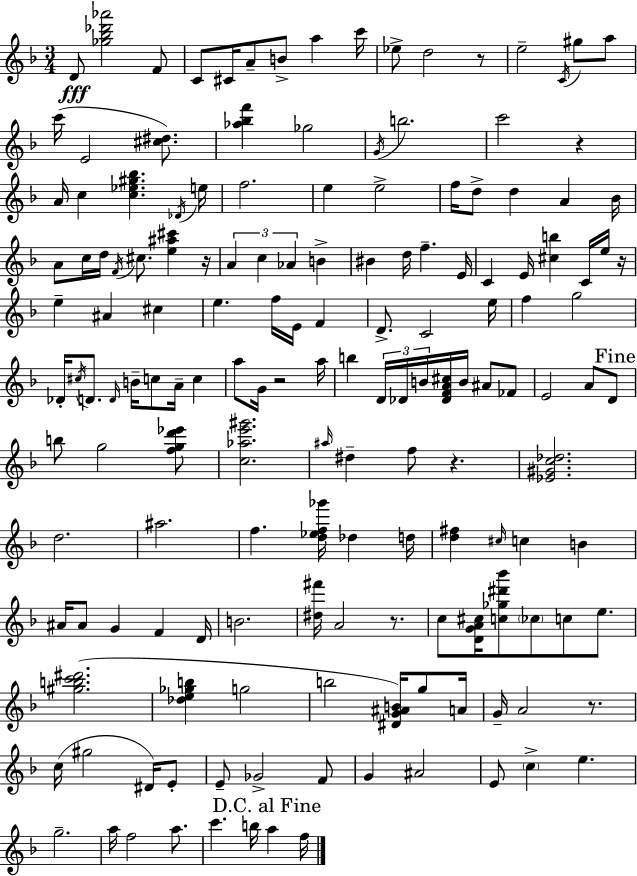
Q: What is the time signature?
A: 3/4